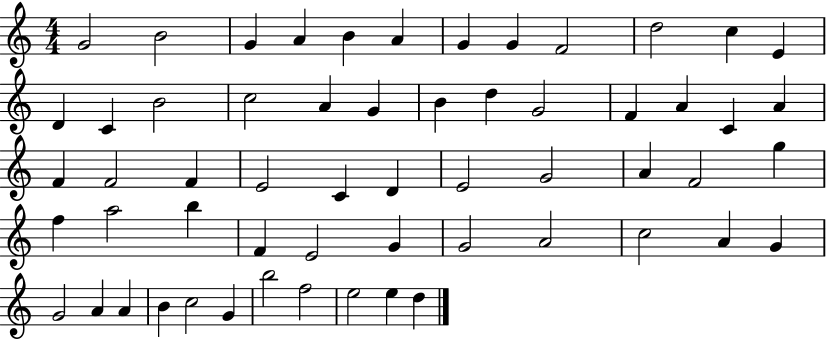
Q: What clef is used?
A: treble